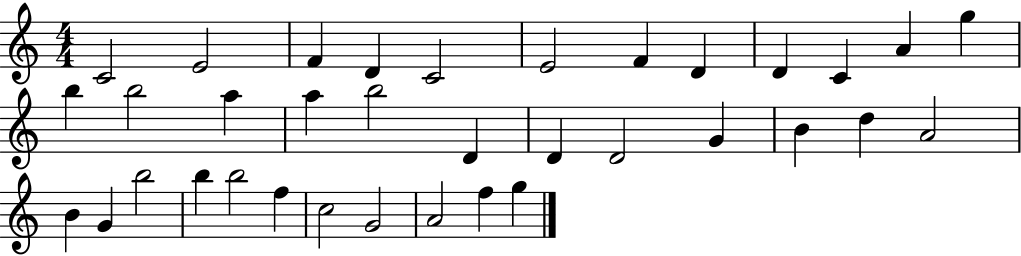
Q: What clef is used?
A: treble